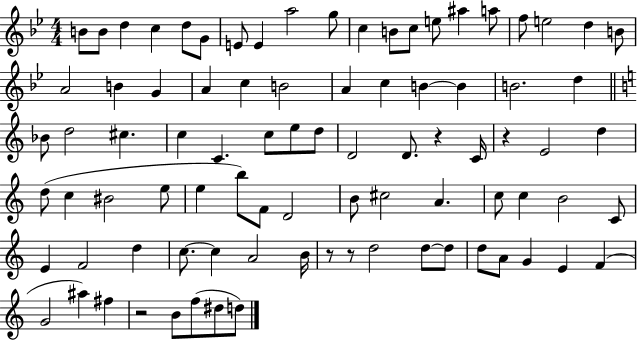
B4/e B4/e D5/q C5/q D5/e G4/e E4/e E4/q A5/h G5/e C5/q B4/e C5/e E5/e A#5/q A5/e F5/e E5/h D5/q B4/e A4/h B4/q G4/q A4/q C5/q B4/h A4/q C5/q B4/q B4/q B4/h. D5/q Bb4/e D5/h C#5/q. C5/q C4/q. C5/e E5/e D5/e D4/h D4/e. R/q C4/s R/q E4/h D5/q D5/e C5/q B#4/h E5/e E5/q B5/e F4/e D4/h B4/e C#5/h A4/q. C5/e C5/q B4/h C4/e E4/q F4/h D5/q C5/e. C5/q A4/h B4/s R/e R/e D5/h D5/e D5/e D5/e A4/e G4/q E4/q F4/q G4/h A#5/q F#5/q R/h B4/e F5/e D#5/e D5/e